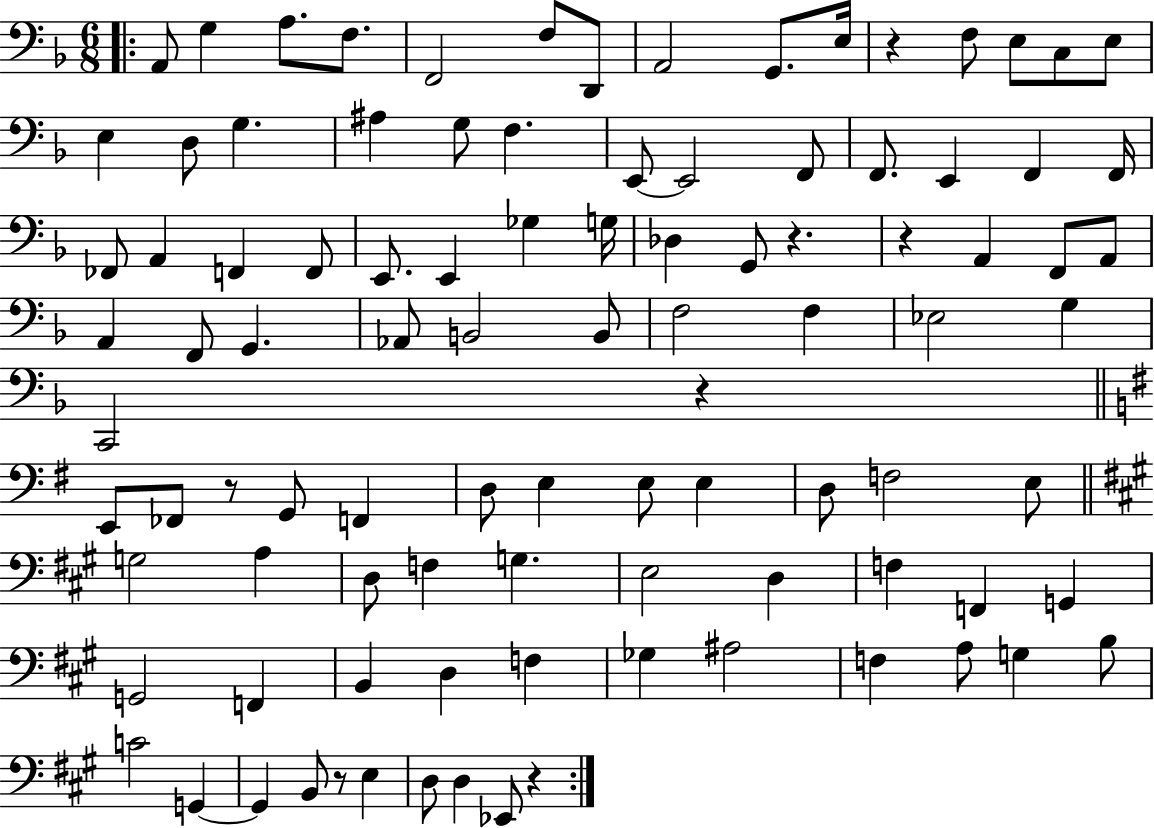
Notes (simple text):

A2/e G3/q A3/e. F3/e. F2/h F3/e D2/e A2/h G2/e. E3/s R/q F3/e E3/e C3/e E3/e E3/q D3/e G3/q. A#3/q G3/e F3/q. E2/e E2/h F2/e F2/e. E2/q F2/q F2/s Fb2/e A2/q F2/q F2/e E2/e. E2/q Gb3/q G3/s Db3/q G2/e R/q. R/q A2/q F2/e A2/e A2/q F2/e G2/q. Ab2/e B2/h B2/e F3/h F3/q Eb3/h G3/q C2/h R/q E2/e Fb2/e R/e G2/e F2/q D3/e E3/q E3/e E3/q D3/e F3/h E3/e G3/h A3/q D3/e F3/q G3/q. E3/h D3/q F3/q F2/q G2/q G2/h F2/q B2/q D3/q F3/q Gb3/q A#3/h F3/q A3/e G3/q B3/e C4/h G2/q G2/q B2/e R/e E3/q D3/e D3/q Eb2/e R/q